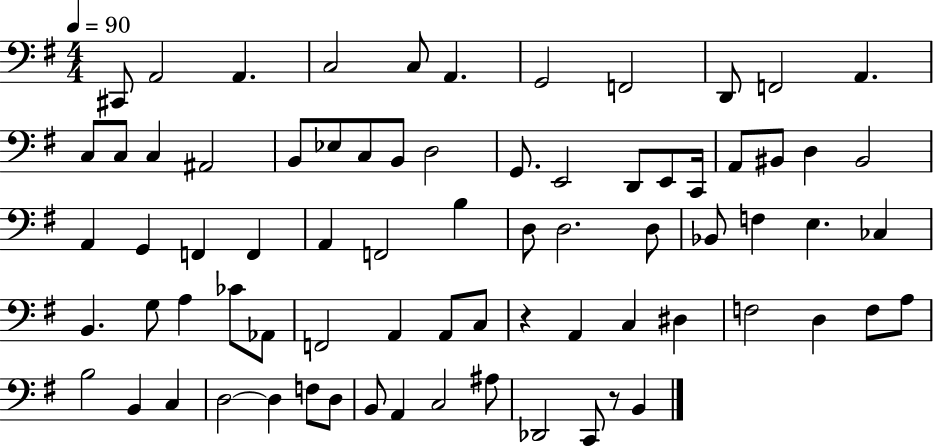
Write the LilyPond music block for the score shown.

{
  \clef bass
  \numericTimeSignature
  \time 4/4
  \key g \major
  \tempo 4 = 90
  cis,8 a,2 a,4. | c2 c8 a,4. | g,2 f,2 | d,8 f,2 a,4. | \break c8 c8 c4 ais,2 | b,8 ees8 c8 b,8 d2 | g,8. e,2 d,8 e,8 c,16 | a,8 bis,8 d4 bis,2 | \break a,4 g,4 f,4 f,4 | a,4 f,2 b4 | d8 d2. d8 | bes,8 f4 e4. ces4 | \break b,4. g8 a4 ces'8 aes,8 | f,2 a,4 a,8 c8 | r4 a,4 c4 dis4 | f2 d4 f8 a8 | \break b2 b,4 c4 | d2~ d4 f8 d8 | b,8 a,4 c2 ais8 | des,2 c,8 r8 b,4 | \break \bar "|."
}